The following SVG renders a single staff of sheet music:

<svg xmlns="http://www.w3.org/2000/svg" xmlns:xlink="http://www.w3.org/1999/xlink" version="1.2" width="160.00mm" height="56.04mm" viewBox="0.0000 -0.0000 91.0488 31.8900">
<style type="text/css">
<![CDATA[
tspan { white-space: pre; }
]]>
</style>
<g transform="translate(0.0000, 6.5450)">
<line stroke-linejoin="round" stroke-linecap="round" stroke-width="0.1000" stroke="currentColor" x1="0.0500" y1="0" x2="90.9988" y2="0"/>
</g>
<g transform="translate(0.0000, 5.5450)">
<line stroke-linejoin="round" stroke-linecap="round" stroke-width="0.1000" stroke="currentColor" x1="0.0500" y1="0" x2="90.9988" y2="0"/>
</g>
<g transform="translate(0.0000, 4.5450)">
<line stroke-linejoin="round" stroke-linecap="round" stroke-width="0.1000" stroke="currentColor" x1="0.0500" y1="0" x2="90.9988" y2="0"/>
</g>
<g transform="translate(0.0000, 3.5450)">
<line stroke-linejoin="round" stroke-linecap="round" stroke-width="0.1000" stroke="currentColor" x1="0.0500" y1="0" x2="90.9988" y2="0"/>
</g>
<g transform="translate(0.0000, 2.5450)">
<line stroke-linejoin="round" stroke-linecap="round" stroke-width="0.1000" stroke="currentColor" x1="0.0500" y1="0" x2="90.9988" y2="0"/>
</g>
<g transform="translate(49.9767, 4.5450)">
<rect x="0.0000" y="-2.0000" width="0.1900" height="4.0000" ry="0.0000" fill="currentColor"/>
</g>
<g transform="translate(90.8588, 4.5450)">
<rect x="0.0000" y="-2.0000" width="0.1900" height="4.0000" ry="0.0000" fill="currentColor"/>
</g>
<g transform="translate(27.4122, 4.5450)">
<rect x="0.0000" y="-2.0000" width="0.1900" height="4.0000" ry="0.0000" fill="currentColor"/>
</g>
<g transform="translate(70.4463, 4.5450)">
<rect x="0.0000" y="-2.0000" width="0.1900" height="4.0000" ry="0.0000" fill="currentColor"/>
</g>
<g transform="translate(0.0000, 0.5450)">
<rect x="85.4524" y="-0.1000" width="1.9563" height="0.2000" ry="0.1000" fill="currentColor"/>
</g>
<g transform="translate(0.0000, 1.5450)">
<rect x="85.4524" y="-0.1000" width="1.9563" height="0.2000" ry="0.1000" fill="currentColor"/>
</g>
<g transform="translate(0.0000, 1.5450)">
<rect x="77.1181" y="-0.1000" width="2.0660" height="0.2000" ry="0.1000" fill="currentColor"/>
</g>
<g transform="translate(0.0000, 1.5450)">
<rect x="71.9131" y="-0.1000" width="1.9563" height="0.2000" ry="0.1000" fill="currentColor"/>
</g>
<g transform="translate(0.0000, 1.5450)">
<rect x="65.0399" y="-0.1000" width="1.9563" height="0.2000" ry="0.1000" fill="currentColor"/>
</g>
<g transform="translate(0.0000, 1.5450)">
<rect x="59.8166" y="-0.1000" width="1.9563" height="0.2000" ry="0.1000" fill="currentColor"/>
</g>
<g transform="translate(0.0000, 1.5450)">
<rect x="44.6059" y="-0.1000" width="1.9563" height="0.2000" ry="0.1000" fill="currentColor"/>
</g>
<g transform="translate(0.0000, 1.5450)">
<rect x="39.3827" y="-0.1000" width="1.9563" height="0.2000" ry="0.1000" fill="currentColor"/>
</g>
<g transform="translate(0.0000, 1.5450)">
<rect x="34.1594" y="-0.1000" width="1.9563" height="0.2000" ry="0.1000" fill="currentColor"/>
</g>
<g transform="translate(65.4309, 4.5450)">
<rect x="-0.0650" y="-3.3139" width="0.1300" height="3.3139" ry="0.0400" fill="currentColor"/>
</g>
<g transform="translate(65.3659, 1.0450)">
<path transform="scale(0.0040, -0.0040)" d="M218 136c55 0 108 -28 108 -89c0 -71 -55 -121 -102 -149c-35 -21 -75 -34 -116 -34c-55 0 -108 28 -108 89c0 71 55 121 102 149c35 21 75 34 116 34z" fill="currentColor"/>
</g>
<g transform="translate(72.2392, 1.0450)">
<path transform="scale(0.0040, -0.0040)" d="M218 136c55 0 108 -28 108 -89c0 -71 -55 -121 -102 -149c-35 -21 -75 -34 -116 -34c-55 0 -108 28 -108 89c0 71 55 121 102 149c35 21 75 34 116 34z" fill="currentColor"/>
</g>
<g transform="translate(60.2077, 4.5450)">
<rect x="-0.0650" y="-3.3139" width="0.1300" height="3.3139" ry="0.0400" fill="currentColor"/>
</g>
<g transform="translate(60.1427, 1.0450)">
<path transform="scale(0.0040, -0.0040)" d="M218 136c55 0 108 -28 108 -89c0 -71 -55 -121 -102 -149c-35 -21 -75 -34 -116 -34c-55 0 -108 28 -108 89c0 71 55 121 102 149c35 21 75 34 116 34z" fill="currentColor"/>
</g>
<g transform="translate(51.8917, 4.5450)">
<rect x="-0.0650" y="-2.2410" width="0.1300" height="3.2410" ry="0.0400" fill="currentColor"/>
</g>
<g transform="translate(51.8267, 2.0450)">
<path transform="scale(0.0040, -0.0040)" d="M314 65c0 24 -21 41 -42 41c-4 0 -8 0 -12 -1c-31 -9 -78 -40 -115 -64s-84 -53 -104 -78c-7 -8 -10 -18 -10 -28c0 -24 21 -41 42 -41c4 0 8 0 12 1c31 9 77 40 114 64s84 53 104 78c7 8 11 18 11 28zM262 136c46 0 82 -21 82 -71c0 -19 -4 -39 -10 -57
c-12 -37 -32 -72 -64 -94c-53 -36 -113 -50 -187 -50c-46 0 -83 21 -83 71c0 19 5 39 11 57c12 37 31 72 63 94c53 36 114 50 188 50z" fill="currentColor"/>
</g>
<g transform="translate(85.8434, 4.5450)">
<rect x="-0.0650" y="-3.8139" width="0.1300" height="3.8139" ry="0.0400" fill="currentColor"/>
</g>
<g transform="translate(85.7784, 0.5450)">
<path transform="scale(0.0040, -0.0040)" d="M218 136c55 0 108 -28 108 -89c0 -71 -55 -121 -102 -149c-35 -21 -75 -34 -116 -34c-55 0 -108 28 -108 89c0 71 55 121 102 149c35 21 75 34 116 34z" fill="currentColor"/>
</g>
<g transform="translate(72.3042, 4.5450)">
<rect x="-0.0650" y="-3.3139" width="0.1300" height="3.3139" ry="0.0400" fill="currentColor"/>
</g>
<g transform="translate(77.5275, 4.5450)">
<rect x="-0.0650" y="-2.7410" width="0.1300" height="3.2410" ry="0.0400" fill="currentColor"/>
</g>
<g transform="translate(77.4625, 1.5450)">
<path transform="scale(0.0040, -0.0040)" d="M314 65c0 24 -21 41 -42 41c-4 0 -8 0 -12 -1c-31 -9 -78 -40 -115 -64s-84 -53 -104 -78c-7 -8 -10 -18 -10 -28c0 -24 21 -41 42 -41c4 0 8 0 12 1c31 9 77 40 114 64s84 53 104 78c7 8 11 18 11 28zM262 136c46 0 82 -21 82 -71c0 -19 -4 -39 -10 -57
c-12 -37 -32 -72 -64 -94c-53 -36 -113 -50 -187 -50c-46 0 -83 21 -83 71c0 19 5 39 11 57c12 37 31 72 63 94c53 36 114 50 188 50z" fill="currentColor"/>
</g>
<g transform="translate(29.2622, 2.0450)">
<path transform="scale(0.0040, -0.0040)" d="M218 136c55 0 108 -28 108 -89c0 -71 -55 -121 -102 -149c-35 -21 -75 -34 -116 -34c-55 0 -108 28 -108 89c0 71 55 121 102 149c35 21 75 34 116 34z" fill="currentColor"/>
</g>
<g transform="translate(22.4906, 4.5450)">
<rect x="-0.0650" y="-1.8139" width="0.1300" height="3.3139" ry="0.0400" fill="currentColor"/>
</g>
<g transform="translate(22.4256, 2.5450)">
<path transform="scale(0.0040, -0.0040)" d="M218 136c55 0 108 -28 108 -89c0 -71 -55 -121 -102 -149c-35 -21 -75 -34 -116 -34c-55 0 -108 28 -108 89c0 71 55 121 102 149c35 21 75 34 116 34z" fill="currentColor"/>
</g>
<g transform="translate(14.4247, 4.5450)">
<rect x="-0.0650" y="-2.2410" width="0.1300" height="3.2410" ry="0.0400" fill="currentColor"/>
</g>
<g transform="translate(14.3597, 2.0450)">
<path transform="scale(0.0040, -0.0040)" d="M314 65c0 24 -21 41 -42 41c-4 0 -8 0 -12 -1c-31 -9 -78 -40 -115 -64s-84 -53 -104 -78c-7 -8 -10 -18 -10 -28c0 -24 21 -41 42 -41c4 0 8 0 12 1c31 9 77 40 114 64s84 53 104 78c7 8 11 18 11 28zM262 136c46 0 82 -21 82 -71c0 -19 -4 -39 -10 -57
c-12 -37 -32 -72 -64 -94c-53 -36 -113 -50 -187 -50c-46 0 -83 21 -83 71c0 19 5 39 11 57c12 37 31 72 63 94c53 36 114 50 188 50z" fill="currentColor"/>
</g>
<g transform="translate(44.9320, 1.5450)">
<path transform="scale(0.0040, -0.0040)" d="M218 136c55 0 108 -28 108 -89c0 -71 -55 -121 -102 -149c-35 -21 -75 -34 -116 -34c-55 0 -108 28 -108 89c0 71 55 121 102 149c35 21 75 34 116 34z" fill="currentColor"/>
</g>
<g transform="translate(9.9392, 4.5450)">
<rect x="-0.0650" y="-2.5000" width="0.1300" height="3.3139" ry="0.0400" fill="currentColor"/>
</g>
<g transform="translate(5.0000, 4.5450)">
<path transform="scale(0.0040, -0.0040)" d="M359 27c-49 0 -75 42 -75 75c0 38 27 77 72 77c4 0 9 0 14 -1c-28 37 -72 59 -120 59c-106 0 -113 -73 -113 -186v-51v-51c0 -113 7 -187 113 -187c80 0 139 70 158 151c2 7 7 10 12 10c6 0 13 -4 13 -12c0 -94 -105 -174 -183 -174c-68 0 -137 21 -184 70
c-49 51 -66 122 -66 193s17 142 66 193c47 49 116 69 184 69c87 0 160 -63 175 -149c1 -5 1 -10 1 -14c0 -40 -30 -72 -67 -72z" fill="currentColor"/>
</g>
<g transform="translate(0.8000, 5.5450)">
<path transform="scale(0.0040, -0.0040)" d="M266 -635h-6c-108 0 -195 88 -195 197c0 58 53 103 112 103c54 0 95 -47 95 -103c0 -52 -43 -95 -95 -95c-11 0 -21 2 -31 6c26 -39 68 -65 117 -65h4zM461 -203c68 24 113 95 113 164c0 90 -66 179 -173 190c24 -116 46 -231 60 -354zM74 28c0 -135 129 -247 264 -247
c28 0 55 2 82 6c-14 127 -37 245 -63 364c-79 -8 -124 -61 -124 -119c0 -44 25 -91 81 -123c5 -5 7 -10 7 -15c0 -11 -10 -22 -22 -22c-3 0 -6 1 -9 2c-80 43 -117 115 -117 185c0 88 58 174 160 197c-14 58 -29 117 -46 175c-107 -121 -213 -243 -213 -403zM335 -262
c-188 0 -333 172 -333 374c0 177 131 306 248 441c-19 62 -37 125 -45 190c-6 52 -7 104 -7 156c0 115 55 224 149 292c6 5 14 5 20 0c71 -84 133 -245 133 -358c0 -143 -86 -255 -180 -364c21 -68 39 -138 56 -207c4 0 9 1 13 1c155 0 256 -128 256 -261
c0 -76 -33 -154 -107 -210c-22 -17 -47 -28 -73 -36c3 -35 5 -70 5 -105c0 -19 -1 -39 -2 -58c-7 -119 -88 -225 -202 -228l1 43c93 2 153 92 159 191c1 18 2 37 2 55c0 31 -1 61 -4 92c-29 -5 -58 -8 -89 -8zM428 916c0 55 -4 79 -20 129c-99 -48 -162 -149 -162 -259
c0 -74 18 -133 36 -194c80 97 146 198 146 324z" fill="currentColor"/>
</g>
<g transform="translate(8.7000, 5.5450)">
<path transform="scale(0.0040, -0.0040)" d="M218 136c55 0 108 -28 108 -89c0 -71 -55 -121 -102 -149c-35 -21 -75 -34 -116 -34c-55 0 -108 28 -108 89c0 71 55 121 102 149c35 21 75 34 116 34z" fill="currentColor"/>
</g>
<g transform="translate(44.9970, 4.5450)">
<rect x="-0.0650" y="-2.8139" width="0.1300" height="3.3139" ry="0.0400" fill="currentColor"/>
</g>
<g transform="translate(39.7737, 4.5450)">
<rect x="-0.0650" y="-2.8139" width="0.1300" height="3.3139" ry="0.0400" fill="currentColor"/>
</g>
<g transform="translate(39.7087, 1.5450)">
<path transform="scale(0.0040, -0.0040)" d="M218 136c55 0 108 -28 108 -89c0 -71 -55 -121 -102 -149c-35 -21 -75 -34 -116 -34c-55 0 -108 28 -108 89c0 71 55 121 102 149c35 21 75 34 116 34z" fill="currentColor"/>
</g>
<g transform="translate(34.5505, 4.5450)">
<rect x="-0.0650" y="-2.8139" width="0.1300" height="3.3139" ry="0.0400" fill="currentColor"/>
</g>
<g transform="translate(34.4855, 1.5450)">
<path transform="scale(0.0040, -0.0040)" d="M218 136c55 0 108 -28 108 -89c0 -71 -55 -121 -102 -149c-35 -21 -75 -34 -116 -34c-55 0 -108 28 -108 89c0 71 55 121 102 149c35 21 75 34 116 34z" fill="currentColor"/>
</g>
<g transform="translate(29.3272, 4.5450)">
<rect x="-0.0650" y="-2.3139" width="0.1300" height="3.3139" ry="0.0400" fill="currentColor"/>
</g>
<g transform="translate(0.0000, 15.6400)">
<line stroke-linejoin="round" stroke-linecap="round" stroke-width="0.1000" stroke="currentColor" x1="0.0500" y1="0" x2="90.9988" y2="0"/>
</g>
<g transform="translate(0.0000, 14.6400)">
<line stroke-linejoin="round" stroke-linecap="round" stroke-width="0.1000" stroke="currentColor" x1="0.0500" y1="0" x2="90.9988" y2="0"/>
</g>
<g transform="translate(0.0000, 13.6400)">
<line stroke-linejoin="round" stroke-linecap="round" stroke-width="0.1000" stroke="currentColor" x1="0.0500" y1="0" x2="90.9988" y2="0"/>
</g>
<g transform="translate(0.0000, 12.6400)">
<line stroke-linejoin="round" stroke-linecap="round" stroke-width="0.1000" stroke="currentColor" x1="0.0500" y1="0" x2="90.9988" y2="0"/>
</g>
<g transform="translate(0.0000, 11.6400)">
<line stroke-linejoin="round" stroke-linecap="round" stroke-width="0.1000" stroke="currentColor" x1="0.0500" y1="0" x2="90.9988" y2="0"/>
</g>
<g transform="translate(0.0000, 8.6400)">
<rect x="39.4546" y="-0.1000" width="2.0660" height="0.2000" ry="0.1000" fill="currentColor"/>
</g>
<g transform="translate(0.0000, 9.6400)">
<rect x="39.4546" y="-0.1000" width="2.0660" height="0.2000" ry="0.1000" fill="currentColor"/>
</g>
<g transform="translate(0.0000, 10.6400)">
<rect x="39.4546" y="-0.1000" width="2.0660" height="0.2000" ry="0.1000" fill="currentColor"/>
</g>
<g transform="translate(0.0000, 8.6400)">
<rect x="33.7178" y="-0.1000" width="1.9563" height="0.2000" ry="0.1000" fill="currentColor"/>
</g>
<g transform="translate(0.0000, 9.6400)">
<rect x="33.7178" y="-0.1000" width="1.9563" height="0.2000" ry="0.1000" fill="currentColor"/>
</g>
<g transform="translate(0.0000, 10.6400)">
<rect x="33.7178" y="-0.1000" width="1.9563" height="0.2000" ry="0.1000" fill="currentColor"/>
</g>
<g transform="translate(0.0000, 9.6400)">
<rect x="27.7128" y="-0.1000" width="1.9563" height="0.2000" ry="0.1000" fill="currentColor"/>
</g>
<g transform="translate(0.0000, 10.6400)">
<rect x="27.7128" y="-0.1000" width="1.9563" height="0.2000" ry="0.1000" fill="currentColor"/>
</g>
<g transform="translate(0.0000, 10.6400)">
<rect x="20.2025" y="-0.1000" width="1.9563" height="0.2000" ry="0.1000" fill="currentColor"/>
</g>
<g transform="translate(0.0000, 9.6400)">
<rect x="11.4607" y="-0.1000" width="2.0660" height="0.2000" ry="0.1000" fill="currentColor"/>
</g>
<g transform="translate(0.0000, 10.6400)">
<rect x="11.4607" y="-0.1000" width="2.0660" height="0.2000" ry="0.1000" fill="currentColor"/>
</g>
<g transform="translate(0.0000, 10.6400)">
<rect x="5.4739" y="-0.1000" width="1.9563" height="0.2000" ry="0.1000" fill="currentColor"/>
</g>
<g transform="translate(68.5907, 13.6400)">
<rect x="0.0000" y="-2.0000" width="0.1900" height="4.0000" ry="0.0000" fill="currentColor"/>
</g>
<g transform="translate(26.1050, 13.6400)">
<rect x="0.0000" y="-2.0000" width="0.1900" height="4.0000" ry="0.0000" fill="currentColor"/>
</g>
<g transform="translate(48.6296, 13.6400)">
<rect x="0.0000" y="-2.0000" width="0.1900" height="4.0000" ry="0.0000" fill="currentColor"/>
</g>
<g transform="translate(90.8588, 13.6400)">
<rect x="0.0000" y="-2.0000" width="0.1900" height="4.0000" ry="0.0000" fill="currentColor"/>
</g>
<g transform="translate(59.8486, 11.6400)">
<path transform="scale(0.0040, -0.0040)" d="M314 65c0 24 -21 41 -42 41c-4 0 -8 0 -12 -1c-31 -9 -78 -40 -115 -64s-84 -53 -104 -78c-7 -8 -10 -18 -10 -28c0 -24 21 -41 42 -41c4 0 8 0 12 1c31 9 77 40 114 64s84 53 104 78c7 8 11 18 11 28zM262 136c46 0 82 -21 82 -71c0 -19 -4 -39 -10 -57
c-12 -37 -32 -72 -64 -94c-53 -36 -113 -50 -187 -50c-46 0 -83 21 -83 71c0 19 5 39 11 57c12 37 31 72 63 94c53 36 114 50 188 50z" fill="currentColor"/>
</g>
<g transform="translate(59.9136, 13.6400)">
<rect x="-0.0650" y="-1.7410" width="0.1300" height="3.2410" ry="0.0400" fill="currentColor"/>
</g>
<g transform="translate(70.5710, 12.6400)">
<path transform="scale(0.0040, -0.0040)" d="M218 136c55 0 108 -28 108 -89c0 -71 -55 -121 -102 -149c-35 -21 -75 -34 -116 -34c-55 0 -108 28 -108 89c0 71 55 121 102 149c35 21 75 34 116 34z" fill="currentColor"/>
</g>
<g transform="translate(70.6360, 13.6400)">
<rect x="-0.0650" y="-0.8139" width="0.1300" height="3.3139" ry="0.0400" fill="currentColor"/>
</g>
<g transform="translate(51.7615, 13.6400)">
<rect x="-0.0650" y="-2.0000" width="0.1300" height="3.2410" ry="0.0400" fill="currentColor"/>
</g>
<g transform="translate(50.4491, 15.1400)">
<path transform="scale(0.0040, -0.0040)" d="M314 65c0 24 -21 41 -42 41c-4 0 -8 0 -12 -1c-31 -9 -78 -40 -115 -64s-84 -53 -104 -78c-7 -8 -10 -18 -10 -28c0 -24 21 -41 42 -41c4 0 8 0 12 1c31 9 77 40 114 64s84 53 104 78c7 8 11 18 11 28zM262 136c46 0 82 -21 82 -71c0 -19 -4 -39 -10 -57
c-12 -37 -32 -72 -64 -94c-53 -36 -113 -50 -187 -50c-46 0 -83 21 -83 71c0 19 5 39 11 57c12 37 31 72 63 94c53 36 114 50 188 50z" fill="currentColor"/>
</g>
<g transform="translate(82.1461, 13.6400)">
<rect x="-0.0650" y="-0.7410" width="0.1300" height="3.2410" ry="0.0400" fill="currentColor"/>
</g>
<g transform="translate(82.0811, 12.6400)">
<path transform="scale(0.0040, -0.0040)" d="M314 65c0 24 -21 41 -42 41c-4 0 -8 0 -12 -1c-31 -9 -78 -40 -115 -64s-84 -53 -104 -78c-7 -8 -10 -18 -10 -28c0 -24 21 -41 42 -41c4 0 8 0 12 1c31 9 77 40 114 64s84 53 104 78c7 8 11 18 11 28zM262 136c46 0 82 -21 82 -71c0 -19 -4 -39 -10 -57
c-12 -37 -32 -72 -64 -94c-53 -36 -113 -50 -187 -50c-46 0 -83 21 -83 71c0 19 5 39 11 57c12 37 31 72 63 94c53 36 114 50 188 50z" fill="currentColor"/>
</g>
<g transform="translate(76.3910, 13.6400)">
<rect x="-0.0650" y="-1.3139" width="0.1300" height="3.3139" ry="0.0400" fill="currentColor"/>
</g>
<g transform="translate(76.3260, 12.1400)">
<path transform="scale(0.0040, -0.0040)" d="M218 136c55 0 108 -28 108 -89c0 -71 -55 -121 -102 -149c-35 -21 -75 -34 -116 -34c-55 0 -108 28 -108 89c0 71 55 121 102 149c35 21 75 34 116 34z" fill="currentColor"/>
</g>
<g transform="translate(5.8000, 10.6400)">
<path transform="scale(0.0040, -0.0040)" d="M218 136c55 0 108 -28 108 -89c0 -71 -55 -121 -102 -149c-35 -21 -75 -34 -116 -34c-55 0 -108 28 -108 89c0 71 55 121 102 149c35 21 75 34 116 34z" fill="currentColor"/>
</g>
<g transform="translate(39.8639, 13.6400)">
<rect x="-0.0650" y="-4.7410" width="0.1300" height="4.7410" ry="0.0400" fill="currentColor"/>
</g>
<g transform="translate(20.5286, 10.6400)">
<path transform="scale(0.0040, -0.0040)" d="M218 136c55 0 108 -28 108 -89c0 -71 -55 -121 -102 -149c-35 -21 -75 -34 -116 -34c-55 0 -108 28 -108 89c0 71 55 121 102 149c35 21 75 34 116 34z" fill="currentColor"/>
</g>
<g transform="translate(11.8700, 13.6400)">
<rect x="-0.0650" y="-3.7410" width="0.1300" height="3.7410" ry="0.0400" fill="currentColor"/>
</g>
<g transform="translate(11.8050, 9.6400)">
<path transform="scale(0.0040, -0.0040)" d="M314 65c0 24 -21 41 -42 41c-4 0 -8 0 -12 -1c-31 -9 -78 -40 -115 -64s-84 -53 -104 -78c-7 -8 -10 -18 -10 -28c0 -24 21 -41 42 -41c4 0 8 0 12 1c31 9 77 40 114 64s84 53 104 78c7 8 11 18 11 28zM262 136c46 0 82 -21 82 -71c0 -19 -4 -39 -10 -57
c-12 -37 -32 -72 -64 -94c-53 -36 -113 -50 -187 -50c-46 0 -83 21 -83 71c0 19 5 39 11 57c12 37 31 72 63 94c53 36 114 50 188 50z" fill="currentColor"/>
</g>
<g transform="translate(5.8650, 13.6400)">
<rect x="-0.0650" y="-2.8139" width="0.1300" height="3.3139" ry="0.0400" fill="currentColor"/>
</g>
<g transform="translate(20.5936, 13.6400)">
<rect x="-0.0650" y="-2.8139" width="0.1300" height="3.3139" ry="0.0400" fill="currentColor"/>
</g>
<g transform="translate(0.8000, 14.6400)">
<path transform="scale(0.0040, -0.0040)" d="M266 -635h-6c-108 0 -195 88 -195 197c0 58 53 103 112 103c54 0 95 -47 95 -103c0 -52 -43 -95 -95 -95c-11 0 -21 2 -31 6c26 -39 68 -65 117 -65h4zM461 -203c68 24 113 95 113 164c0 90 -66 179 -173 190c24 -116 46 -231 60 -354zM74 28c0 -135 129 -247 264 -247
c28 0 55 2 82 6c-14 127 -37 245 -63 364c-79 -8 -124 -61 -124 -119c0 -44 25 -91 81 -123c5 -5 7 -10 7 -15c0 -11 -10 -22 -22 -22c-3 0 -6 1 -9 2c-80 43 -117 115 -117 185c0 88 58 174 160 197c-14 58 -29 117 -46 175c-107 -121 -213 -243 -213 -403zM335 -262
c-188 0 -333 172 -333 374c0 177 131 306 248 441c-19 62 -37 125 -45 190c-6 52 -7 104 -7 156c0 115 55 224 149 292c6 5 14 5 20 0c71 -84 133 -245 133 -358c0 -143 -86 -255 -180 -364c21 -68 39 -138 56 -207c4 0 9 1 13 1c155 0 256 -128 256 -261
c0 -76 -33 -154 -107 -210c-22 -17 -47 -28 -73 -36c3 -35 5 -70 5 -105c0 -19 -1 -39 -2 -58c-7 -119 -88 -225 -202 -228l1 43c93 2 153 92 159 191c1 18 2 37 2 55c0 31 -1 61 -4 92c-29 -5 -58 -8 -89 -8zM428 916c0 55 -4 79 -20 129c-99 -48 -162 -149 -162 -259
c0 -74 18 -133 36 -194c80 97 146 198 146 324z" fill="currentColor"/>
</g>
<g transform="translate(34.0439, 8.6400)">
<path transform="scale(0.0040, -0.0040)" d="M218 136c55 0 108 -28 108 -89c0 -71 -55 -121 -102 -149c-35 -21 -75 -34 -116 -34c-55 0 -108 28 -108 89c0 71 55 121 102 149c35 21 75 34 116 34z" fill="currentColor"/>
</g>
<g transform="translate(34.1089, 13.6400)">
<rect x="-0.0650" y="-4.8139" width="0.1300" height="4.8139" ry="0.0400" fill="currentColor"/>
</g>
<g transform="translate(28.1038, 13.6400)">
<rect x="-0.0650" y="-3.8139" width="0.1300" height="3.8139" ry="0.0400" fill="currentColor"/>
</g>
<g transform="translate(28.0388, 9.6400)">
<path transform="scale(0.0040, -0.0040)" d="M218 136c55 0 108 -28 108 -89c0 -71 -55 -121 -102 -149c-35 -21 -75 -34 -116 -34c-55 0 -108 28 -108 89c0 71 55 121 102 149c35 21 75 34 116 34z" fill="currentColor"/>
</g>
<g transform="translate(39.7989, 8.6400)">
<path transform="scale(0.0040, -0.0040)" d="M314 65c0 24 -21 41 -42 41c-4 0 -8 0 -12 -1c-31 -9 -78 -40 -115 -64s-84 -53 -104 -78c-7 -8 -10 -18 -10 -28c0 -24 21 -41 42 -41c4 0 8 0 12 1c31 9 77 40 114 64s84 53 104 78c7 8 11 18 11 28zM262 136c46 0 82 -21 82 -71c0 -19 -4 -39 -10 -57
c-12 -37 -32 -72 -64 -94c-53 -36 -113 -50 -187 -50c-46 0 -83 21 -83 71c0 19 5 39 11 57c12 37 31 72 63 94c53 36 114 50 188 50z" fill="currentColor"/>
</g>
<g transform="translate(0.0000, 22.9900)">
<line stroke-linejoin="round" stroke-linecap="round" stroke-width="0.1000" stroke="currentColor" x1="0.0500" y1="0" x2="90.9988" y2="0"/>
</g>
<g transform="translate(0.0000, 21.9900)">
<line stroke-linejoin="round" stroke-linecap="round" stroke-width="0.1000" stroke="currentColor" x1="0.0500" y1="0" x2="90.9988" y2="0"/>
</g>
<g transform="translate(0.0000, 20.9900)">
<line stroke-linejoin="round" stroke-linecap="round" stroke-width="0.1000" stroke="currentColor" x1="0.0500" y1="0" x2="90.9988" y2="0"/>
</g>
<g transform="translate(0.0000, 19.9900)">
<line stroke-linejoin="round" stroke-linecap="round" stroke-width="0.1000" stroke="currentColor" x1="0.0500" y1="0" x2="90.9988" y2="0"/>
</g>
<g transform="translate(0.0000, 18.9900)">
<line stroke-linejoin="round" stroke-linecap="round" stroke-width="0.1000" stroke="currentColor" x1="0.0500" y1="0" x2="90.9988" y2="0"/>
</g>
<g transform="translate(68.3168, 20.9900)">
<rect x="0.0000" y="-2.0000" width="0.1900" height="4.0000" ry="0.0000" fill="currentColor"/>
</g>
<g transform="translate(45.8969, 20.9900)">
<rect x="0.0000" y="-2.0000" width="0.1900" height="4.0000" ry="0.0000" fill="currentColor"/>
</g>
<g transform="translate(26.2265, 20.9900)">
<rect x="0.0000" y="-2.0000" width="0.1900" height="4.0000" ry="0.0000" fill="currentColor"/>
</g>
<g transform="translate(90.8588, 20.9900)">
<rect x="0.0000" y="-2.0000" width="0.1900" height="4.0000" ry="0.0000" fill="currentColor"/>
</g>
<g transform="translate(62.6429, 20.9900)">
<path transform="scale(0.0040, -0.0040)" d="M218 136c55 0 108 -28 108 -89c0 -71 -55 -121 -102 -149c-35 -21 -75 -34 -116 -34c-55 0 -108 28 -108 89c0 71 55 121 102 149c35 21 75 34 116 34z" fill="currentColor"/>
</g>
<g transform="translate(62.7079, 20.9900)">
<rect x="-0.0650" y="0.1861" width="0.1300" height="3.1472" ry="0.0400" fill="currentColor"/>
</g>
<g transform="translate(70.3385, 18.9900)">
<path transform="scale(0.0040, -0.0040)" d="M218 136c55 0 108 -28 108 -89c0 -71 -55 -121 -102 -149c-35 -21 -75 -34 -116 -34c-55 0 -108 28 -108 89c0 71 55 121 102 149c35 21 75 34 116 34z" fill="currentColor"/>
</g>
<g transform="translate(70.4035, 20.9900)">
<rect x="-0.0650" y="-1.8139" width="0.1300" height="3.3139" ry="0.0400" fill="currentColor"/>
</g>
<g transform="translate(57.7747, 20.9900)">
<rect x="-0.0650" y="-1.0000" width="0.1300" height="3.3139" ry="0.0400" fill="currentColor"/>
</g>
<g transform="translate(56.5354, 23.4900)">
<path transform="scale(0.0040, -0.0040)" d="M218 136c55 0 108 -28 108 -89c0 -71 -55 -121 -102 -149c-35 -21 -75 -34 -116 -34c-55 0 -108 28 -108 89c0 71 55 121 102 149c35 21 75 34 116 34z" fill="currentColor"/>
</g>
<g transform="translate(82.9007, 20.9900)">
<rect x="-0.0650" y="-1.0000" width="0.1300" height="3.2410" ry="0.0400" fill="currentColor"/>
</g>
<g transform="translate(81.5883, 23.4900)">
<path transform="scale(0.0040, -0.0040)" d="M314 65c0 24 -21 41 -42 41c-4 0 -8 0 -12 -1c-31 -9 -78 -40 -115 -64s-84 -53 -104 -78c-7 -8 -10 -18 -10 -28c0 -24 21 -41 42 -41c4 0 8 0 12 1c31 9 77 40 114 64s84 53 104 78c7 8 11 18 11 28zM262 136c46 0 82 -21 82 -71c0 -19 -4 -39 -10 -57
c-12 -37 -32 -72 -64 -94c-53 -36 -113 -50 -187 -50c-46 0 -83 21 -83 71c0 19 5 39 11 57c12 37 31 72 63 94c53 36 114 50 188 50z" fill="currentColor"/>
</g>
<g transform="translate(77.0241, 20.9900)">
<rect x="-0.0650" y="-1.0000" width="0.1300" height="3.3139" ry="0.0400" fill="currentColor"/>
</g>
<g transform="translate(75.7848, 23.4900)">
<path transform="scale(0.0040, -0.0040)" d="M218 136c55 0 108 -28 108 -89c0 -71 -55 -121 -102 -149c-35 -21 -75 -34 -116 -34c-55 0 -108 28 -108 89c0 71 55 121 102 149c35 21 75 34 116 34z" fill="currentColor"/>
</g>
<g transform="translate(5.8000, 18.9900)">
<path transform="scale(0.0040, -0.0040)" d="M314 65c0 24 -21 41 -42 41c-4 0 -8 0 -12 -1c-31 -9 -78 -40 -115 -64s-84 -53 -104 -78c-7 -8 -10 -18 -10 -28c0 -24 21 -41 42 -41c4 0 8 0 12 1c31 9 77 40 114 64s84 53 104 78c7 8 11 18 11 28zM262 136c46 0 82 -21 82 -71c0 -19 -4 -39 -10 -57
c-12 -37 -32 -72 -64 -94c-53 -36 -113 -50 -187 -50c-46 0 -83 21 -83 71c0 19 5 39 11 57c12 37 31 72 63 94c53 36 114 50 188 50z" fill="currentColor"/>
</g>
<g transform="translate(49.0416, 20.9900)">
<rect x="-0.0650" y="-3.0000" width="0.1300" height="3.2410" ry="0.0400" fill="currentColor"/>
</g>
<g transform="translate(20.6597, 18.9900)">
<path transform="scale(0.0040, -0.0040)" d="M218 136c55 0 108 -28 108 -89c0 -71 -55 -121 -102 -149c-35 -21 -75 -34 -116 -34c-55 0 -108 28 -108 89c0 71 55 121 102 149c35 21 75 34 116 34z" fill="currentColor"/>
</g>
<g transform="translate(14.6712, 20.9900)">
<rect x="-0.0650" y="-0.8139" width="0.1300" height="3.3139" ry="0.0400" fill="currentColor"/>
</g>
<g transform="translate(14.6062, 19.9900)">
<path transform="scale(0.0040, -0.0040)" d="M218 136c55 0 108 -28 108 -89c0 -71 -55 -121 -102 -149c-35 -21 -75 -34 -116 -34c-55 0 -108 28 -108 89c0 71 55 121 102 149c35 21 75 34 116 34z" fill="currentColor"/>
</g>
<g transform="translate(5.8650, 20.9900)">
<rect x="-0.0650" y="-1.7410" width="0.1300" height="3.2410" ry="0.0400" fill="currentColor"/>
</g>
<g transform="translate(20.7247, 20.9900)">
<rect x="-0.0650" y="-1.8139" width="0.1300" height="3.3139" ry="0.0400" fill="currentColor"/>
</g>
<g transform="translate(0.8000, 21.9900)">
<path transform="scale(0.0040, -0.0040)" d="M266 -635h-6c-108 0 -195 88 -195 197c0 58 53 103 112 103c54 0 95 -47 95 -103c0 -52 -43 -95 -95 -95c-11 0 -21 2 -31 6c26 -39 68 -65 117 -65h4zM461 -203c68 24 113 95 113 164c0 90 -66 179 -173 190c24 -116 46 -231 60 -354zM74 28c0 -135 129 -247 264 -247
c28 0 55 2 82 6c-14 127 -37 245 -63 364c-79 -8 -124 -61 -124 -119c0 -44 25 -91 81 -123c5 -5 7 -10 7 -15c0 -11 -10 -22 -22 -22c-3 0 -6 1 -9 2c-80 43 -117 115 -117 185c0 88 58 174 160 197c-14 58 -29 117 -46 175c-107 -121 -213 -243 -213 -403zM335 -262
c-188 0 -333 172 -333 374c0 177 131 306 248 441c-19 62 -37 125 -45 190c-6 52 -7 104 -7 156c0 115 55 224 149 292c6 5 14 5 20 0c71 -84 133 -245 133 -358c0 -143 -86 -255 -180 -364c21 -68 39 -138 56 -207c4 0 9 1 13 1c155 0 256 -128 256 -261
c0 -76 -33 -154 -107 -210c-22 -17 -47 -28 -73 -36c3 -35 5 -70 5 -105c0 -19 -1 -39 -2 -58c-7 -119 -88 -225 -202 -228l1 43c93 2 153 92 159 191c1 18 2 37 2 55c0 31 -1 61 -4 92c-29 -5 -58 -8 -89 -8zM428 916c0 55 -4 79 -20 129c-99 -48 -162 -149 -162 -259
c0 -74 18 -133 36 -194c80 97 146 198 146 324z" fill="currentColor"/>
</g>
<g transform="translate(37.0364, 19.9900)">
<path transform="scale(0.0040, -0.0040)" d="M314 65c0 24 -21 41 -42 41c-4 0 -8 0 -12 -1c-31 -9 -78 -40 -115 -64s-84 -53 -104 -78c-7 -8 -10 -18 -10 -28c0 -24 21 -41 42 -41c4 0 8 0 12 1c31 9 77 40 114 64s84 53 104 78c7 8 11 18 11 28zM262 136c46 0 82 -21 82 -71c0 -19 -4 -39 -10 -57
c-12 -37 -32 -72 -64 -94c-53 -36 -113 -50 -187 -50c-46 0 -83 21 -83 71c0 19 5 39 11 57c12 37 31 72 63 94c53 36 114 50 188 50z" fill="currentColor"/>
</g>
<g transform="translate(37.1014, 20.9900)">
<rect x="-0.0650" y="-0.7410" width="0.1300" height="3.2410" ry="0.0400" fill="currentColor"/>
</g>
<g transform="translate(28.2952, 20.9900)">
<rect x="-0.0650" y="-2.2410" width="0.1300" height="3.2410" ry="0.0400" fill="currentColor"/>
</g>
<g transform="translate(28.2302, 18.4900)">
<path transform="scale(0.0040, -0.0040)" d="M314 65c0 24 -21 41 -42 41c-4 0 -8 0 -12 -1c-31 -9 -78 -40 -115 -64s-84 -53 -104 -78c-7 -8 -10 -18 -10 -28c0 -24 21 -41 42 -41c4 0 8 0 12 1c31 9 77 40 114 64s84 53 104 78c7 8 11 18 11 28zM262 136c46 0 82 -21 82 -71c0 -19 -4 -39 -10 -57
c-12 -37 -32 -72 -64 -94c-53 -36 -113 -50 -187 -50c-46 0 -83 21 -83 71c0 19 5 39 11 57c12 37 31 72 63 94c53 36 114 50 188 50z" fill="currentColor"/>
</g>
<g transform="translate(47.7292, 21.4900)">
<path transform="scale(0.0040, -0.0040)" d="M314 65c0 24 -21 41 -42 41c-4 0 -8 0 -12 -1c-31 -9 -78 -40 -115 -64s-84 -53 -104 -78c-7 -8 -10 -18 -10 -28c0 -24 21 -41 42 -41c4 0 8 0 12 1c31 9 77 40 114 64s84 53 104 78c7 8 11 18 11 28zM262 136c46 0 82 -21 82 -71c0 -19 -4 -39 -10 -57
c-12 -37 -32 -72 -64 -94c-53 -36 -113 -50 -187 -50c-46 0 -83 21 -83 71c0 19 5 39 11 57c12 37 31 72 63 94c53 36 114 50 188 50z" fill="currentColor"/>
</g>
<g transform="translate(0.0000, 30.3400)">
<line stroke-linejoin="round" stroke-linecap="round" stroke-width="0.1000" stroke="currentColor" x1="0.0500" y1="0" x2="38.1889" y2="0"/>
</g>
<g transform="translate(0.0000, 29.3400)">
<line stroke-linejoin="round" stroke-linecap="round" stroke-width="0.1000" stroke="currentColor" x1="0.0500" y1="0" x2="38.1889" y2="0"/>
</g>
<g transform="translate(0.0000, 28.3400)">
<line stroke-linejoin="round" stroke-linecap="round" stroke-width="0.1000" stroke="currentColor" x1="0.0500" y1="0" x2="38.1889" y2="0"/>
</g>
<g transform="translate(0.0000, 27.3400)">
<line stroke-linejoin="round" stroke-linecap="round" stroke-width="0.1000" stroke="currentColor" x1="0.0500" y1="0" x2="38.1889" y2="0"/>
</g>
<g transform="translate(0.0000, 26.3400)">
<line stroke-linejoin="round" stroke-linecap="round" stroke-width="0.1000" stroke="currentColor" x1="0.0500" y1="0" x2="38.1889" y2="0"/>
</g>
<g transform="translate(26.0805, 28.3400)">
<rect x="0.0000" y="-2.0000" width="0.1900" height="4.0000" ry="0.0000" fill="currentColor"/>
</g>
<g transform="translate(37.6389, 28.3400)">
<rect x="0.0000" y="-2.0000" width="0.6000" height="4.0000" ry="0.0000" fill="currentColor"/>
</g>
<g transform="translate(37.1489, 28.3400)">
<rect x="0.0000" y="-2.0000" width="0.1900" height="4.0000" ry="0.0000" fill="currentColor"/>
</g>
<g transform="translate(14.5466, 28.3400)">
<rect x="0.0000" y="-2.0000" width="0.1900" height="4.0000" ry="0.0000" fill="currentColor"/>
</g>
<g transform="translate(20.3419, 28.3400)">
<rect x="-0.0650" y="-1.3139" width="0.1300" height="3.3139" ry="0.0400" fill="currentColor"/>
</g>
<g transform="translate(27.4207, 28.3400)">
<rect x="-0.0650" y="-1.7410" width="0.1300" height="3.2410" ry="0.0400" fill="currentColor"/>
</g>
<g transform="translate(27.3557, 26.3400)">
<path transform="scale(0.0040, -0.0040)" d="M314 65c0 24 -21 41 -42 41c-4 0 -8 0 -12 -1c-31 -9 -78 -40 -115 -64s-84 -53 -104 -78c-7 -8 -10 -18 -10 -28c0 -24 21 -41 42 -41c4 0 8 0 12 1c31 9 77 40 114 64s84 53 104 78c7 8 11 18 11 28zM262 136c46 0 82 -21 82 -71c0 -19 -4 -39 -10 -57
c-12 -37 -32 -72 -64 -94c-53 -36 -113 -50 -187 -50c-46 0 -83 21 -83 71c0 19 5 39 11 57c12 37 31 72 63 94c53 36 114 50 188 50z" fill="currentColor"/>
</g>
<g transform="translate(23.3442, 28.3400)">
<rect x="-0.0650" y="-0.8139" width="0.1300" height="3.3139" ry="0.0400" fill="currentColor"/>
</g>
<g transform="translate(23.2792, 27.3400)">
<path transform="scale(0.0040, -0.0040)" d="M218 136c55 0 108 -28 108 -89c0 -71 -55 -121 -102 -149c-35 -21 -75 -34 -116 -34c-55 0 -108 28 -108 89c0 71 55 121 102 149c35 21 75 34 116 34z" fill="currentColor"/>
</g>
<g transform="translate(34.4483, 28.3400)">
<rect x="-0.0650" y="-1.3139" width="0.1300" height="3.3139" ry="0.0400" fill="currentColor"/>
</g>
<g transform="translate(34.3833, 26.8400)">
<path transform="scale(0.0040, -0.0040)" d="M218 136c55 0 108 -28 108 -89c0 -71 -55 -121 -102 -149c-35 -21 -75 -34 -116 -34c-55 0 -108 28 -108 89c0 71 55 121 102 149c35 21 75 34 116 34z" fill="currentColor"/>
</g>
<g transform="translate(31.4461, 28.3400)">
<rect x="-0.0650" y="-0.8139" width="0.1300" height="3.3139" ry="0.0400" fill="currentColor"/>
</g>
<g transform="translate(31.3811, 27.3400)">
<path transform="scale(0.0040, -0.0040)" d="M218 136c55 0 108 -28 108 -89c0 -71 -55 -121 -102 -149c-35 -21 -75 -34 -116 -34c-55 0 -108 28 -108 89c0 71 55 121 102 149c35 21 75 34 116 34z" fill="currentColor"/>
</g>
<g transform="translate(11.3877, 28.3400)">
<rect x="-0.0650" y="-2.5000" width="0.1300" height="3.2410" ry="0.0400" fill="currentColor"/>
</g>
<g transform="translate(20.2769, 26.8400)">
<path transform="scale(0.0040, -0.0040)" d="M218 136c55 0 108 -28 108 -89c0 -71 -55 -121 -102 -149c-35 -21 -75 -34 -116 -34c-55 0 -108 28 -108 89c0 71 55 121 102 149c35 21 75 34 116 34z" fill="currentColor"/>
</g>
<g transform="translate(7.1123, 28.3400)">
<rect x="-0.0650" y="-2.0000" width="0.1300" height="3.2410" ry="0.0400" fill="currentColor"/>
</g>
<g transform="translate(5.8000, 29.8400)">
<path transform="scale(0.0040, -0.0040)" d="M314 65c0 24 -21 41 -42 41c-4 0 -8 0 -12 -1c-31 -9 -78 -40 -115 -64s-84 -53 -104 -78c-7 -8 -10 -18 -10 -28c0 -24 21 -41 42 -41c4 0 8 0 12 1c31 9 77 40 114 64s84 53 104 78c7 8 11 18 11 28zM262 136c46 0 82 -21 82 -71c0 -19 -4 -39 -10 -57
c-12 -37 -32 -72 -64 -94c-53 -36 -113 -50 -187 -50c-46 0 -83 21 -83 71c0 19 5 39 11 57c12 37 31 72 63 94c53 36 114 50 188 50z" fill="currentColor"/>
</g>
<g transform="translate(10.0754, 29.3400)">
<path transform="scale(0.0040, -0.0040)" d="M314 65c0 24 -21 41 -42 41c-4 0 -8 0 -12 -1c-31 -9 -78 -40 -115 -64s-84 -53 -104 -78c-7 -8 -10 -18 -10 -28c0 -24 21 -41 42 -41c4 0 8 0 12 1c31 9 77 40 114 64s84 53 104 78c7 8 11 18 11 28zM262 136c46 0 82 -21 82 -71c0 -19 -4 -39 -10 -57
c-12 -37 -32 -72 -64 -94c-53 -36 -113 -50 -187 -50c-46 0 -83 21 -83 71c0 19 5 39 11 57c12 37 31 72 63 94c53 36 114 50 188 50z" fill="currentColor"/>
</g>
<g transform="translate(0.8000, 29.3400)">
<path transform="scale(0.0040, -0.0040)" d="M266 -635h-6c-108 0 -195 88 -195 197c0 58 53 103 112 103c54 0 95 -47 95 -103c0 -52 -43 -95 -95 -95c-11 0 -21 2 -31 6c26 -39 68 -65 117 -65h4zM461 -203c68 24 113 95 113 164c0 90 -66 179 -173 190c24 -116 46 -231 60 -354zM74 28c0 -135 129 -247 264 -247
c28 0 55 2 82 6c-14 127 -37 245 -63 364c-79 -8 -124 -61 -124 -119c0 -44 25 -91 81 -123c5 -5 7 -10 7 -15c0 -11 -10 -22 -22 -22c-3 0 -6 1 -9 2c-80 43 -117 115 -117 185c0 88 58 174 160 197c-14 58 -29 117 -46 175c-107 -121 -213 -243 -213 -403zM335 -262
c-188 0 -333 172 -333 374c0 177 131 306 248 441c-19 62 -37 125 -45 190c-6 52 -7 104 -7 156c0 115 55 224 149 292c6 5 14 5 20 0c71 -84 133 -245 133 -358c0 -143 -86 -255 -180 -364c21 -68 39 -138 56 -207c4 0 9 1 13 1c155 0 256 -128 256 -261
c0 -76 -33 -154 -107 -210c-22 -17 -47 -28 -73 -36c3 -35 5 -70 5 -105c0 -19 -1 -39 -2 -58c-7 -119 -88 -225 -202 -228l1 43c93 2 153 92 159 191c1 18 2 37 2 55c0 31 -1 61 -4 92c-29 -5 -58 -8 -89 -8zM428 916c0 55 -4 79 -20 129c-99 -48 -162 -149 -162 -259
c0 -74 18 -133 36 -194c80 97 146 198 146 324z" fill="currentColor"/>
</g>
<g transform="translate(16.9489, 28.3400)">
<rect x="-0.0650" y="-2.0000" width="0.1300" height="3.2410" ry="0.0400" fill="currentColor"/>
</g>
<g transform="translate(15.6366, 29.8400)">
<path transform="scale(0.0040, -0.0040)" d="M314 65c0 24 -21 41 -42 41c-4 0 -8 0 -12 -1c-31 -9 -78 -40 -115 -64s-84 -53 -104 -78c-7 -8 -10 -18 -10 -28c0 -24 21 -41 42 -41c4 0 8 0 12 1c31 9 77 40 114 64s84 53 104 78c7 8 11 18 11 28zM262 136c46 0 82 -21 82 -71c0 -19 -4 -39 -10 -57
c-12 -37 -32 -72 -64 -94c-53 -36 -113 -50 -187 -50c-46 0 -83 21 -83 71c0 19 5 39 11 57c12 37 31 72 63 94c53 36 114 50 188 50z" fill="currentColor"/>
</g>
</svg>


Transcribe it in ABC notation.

X:1
T:
M:C
L:1/8
K:C
G2 g4 f2 | g2 a2 a2 a2 | g4 b2 b2 | b2 a4 c'2 |
a2 c'4 a2 | c'2 e'2 e'4 | F4 f4 | d2 e2 d4 |
f4 d2 f2 | g4 d4 | A4 D2 B2 | f2 D2 D4 |
F4 G4 | F4 e2 d2 | f4 d2 e2 |]